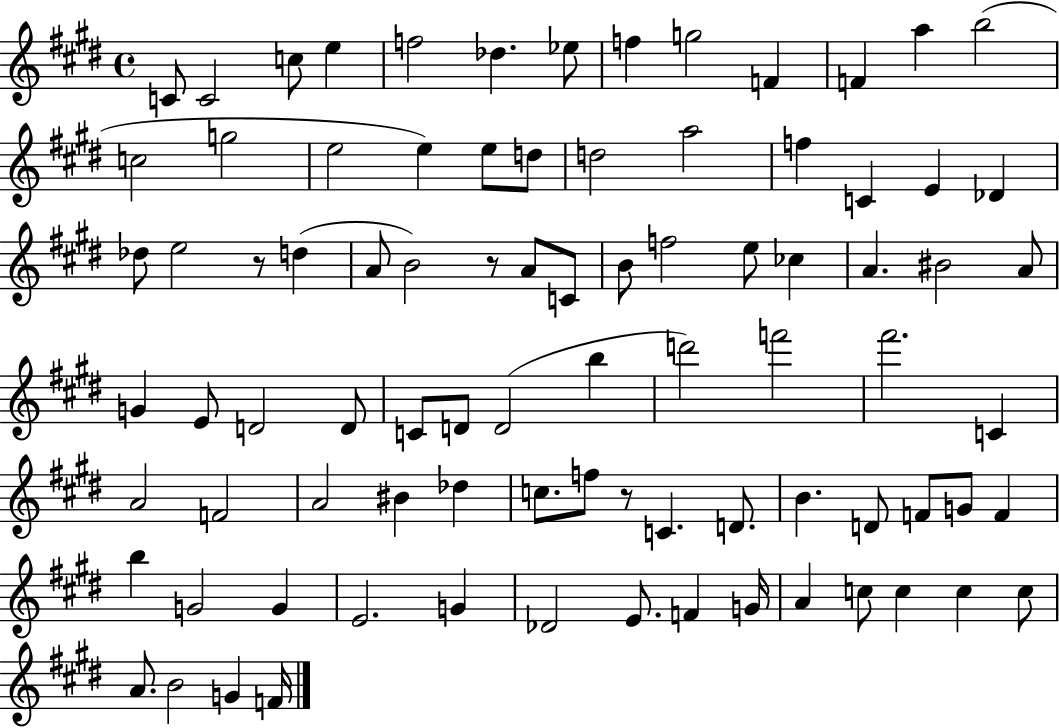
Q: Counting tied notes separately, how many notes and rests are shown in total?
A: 86